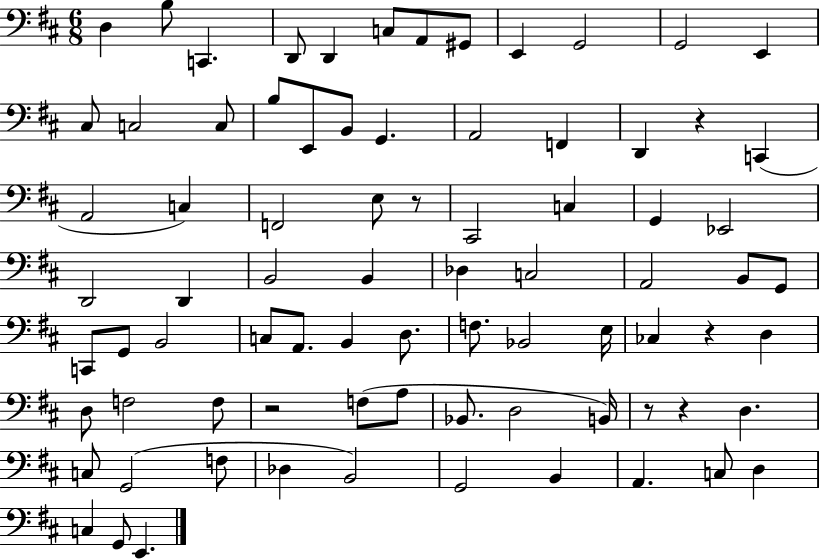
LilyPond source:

{
  \clef bass
  \numericTimeSignature
  \time 6/8
  \key d \major
  d4 b8 c,4. | d,8 d,4 c8 a,8 gis,8 | e,4 g,2 | g,2 e,4 | \break cis8 c2 c8 | b8 e,8 b,8 g,4. | a,2 f,4 | d,4 r4 c,4( | \break a,2 c4) | f,2 e8 r8 | cis,2 c4 | g,4 ees,2 | \break d,2 d,4 | b,2 b,4 | des4 c2 | a,2 b,8 g,8 | \break c,8 g,8 b,2 | c8 a,8. b,4 d8. | f8. bes,2 e16 | ces4 r4 d4 | \break d8 f2 f8 | r2 f8( a8 | bes,8. d2 b,16) | r8 r4 d4. | \break c8 g,2( f8 | des4 b,2) | g,2 b,4 | a,4. c8 d4 | \break c4 g,8 e,4. | \bar "|."
}